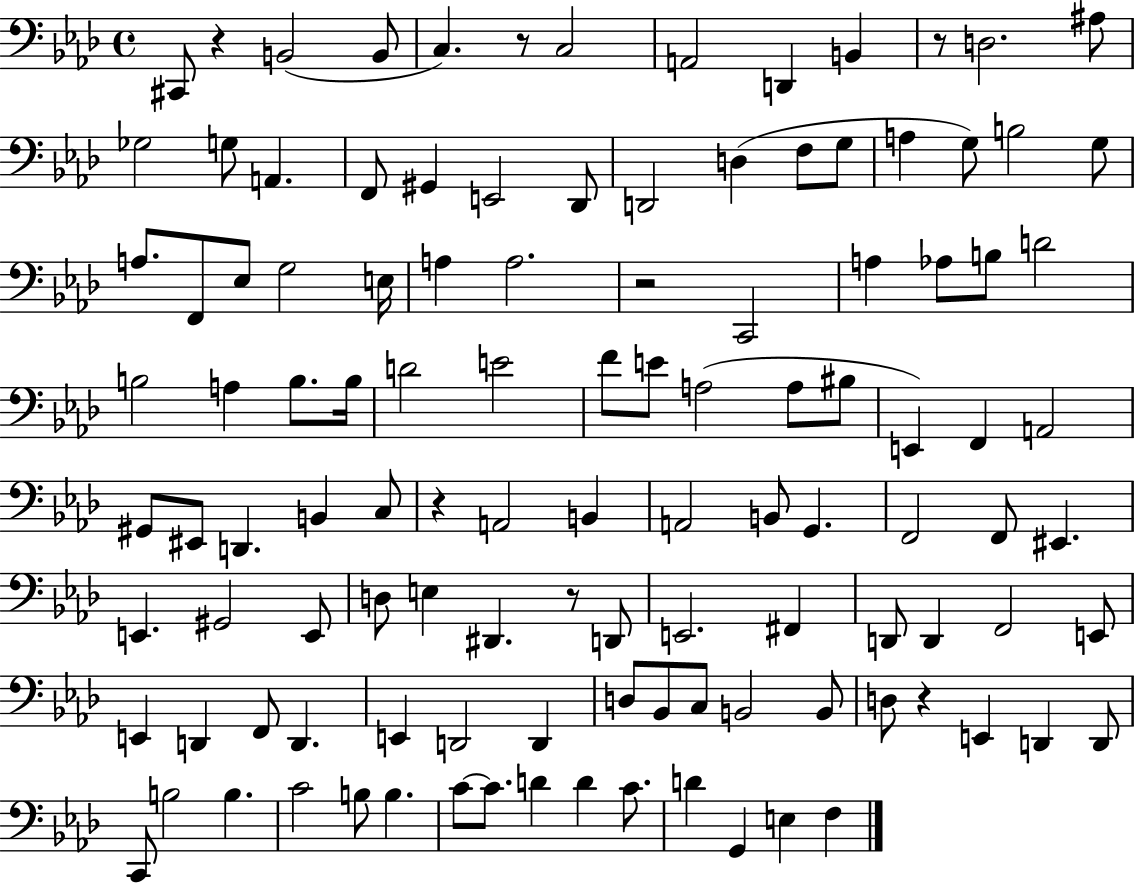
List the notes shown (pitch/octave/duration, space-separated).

C#2/e R/q B2/h B2/e C3/q. R/e C3/h A2/h D2/q B2/q R/e D3/h. A#3/e Gb3/h G3/e A2/q. F2/e G#2/q E2/h Db2/e D2/h D3/q F3/e G3/e A3/q G3/e B3/h G3/e A3/e. F2/e Eb3/e G3/h E3/s A3/q A3/h. R/h C2/h A3/q Ab3/e B3/e D4/h B3/h A3/q B3/e. B3/s D4/h E4/h F4/e E4/e A3/h A3/e B#3/e E2/q F2/q A2/h G#2/e E#2/e D2/q. B2/q C3/e R/q A2/h B2/q A2/h B2/e G2/q. F2/h F2/e E#2/q. E2/q. G#2/h E2/e D3/e E3/q D#2/q. R/e D2/e E2/h. F#2/q D2/e D2/q F2/h E2/e E2/q D2/q F2/e D2/q. E2/q D2/h D2/q D3/e Bb2/e C3/e B2/h B2/e D3/e R/q E2/q D2/q D2/e C2/e B3/h B3/q. C4/h B3/e B3/q. C4/e C4/e. D4/q D4/q C4/e. D4/q G2/q E3/q F3/q